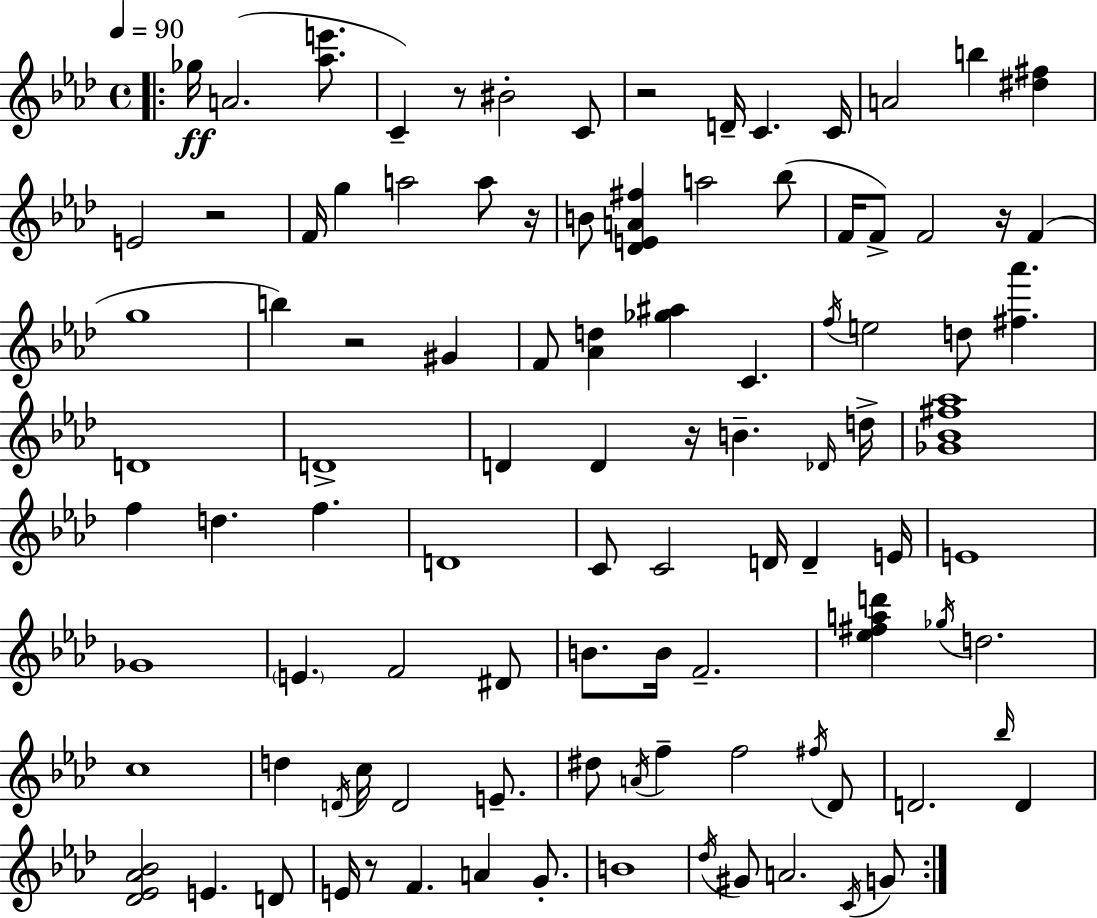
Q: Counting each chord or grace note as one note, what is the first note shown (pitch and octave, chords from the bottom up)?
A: Gb5